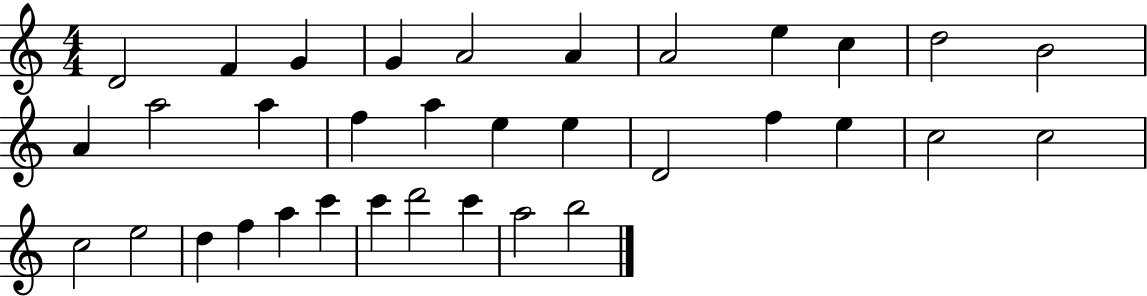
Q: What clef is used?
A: treble